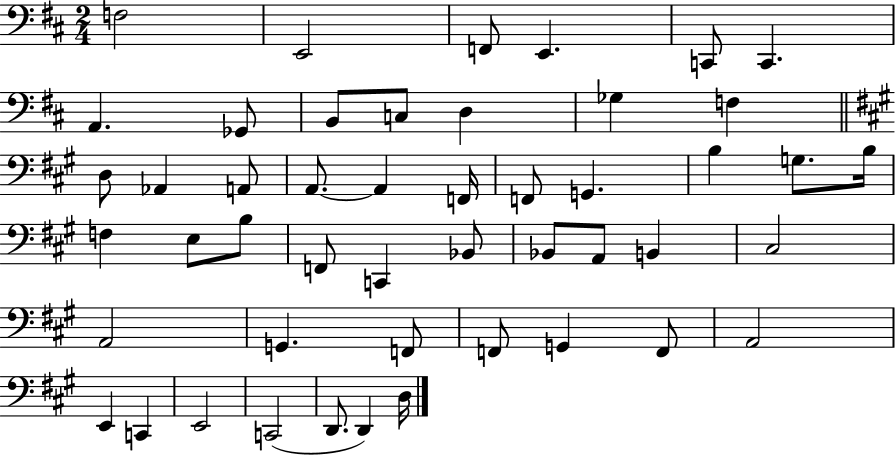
{
  \clef bass
  \numericTimeSignature
  \time 2/4
  \key d \major
  f2 | e,2 | f,8 e,4. | c,8 c,4. | \break a,4. ges,8 | b,8 c8 d4 | ges4 f4 | \bar "||" \break \key a \major d8 aes,4 a,8 | a,8.~ a,4 f,16 | f,8 g,4. | b4 g8. b16 | \break f4 e8 b8 | f,8 c,4 bes,8 | bes,8 a,8 b,4 | cis2 | \break a,2 | g,4. f,8 | f,8 g,4 f,8 | a,2 | \break e,4 c,4 | e,2 | c,2( | d,8. d,4) d16 | \break \bar "|."
}